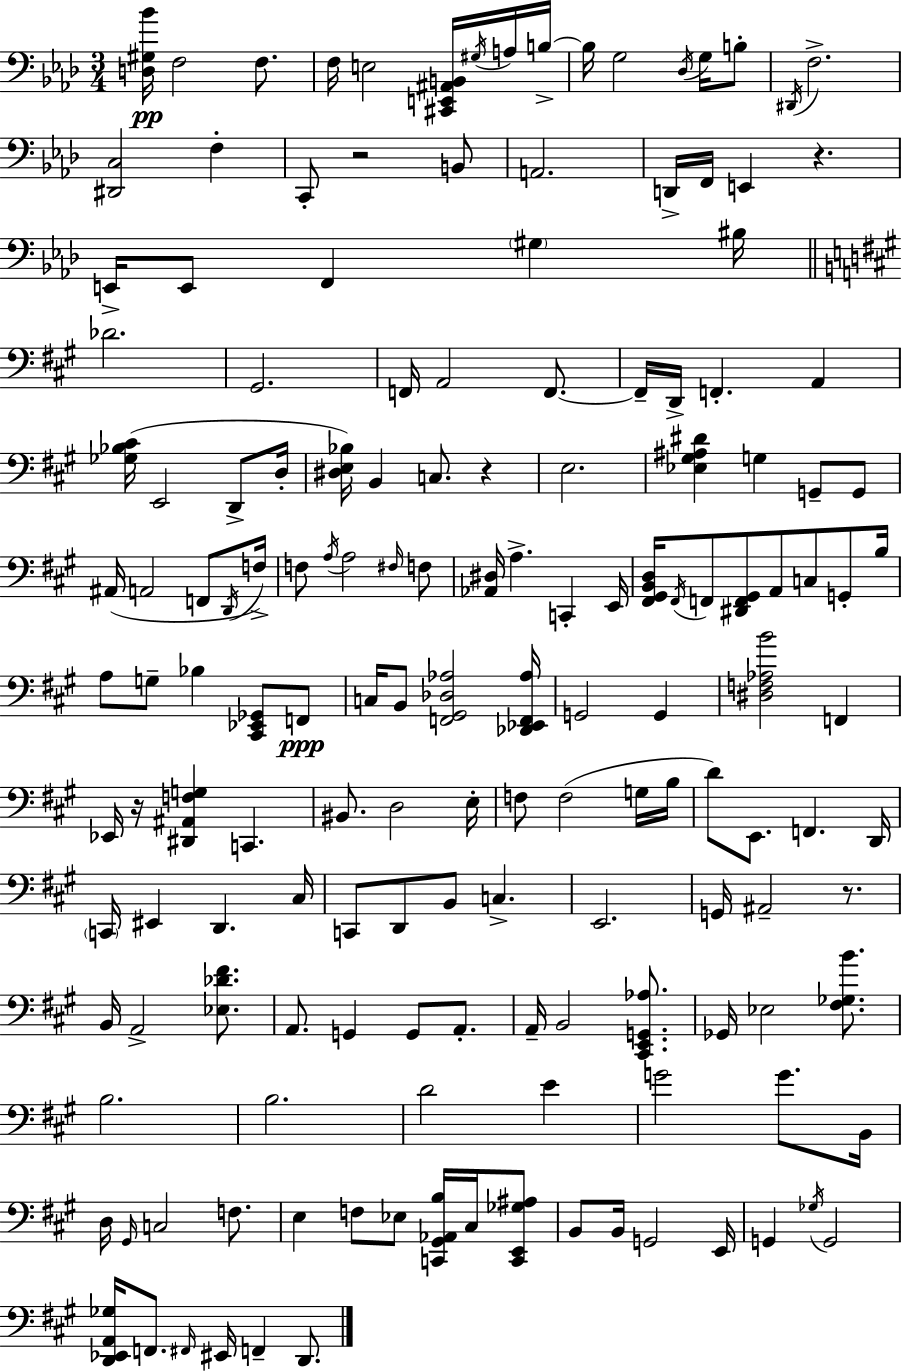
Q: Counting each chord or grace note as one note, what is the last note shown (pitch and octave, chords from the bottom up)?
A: D2